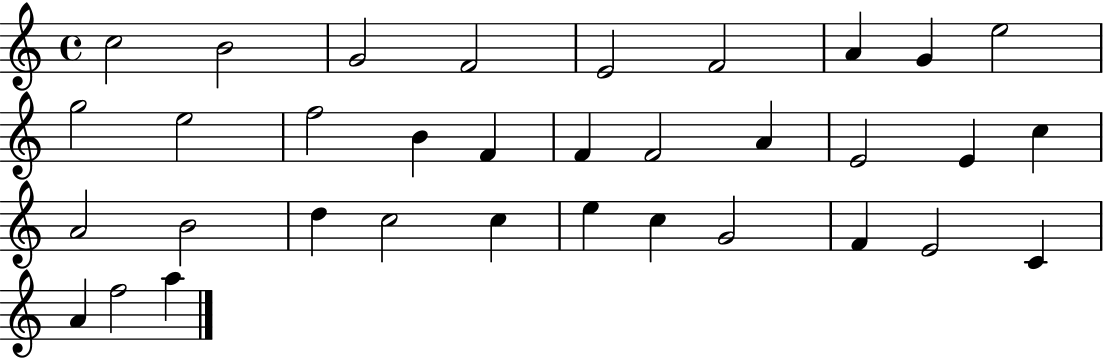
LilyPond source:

{
  \clef treble
  \time 4/4
  \defaultTimeSignature
  \key c \major
  c''2 b'2 | g'2 f'2 | e'2 f'2 | a'4 g'4 e''2 | \break g''2 e''2 | f''2 b'4 f'4 | f'4 f'2 a'4 | e'2 e'4 c''4 | \break a'2 b'2 | d''4 c''2 c''4 | e''4 c''4 g'2 | f'4 e'2 c'4 | \break a'4 f''2 a''4 | \bar "|."
}